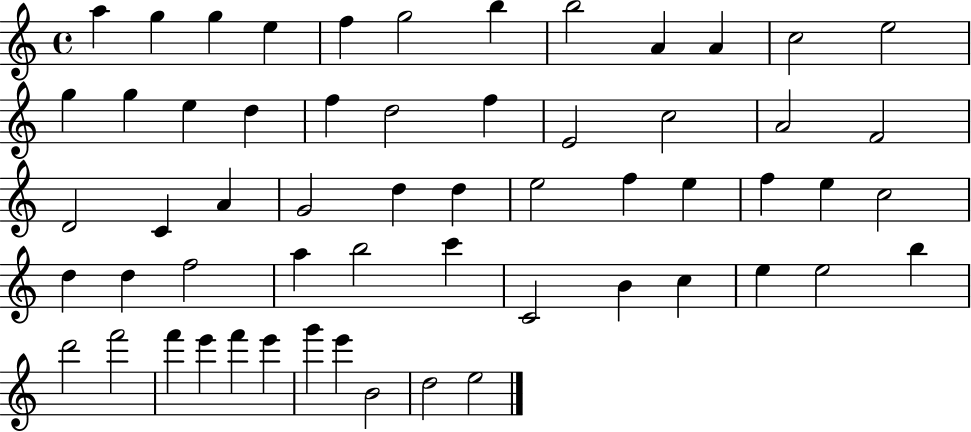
{
  \clef treble
  \time 4/4
  \defaultTimeSignature
  \key c \major
  a''4 g''4 g''4 e''4 | f''4 g''2 b''4 | b''2 a'4 a'4 | c''2 e''2 | \break g''4 g''4 e''4 d''4 | f''4 d''2 f''4 | e'2 c''2 | a'2 f'2 | \break d'2 c'4 a'4 | g'2 d''4 d''4 | e''2 f''4 e''4 | f''4 e''4 c''2 | \break d''4 d''4 f''2 | a''4 b''2 c'''4 | c'2 b'4 c''4 | e''4 e''2 b''4 | \break d'''2 f'''2 | f'''4 e'''4 f'''4 e'''4 | g'''4 e'''4 b'2 | d''2 e''2 | \break \bar "|."
}